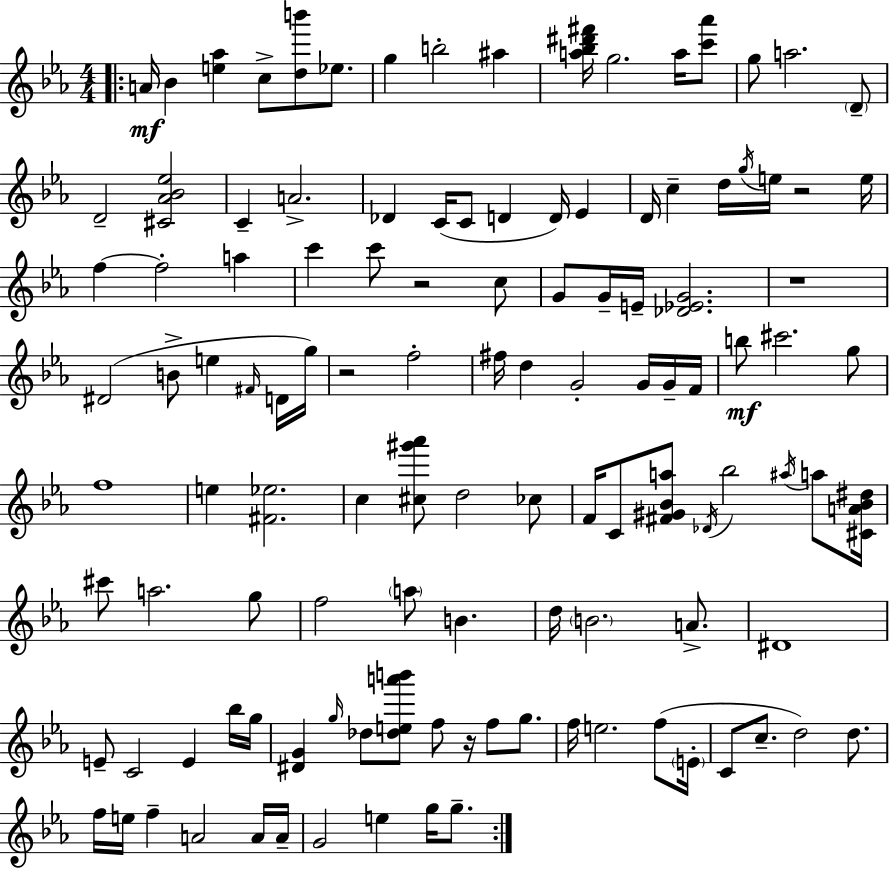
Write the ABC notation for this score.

X:1
T:
M:4/4
L:1/8
K:Eb
|: !mf!=A/2 B2 [=e_a]2 !accent!c [d=b'] _e3/2 | g2 .=b4 ^a2 | [=ab^d'^f']/2 g6 =a/2 [c'_a'] | g =a6 !tenuto!D |
!tenuto!D4 [^CABe]4 | !tenuto!C2 !accent!=A6 | _D2 (C/2 C =D2 =D/2) E2 | D/2 !tenuto!c2 d/2 {/g/2} =e/2 z4 =e/2 |
f2- .f4 =a2 | c'2 c' z4 c | G !tenuto!G/2 !tenuto!=E/2 [_D_EG]6 | z8 |
(^D4 !accent!=B =e2 {^F/2} =D/2 g/2) | z4 .f4 | ^f/2 d2 .G4 G/2 !tenuto!G/2 =F/2 | !mf!=b ^c'6 g |
f8 | =e2 [^F_e]6 | c2 [^c^g'a'] d4 _c | F/2 C [^F^GB=a] {/_D/2} b4 {/^a/2} =a [^C=AB^d]/2 |
^c' =a6 g | f4 =a =B3 | d/2 =B6 !accent!=A3/2 | ^D8 |
!tenuto!=E C4 =E2 b/2 g/2 | [^DG]2 {g/2} _d [_d=e=a'=b'] f z/2 f g3/2 | f/2 =e6 (f .=E/2 | C !tenuto!c3/2 d4) d3/2 |
f/2 =e/2 !tenuto!f2 =A4 =A/2 !tenuto!=A/2 | G4 =e2 g/2 !tenuto!g3/2 :|